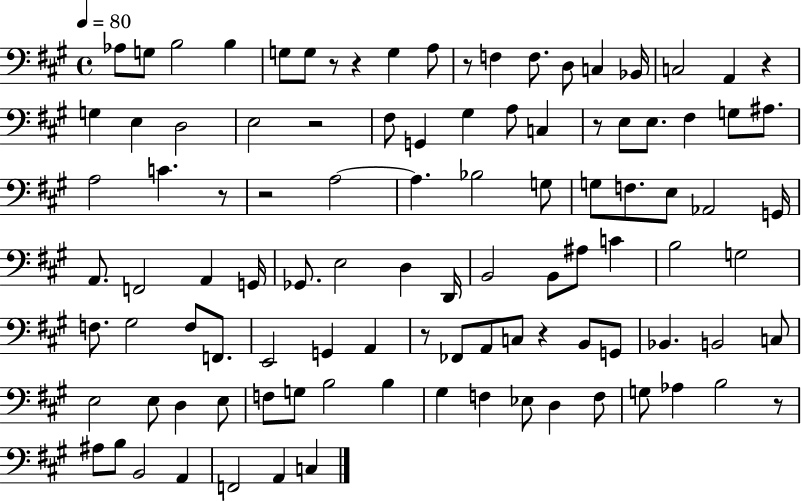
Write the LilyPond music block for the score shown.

{
  \clef bass
  \time 4/4
  \defaultTimeSignature
  \key a \major
  \tempo 4 = 80
  aes8 g8 b2 b4 | g8 g8 r8 r4 g4 a8 | r8 f4 f8. d8 c4 bes,16 | c2 a,4 r4 | \break g4 e4 d2 | e2 r2 | fis8 g,4 gis4 a8 c4 | r8 e8 e8. fis4 g8 ais8. | \break a2 c'4. r8 | r2 a2~ | a4. bes2 g8 | g8 f8. e8 aes,2 g,16 | \break a,8. f,2 a,4 g,16 | ges,8. e2 d4 d,16 | b,2 b,8 ais8 c'4 | b2 g2 | \break f8. gis2 f8 f,8. | e,2 g,4 a,4 | r8 fes,8 a,8 c8 r4 b,8 g,8 | bes,4. b,2 c8 | \break e2 e8 d4 e8 | f8 g8 b2 b4 | gis4 f4 ees8 d4 f8 | g8 aes4 b2 r8 | \break ais8 b8 b,2 a,4 | f,2 a,4 c4 | \bar "|."
}